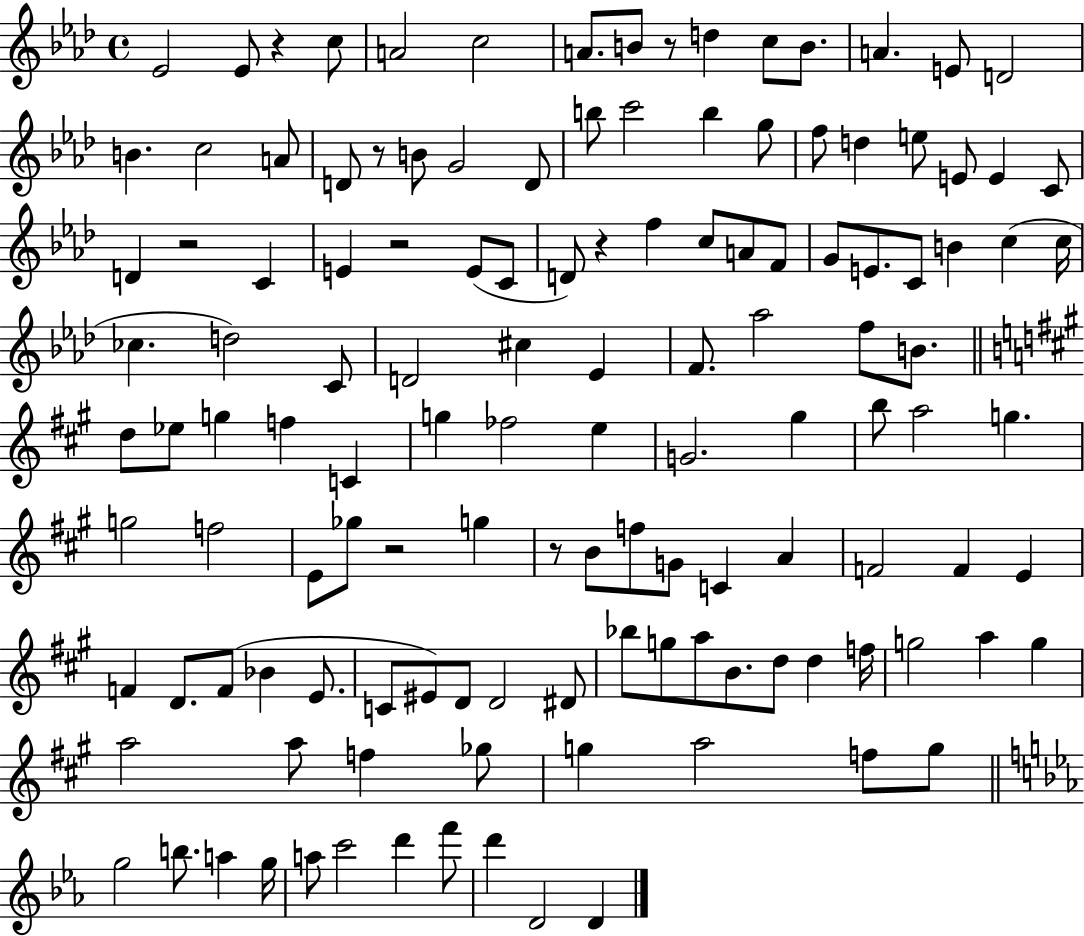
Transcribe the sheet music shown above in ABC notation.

X:1
T:
M:C
L:1/8
K:Ab
E4 E z2 c | =A4 c4 | =A3/2 =B z =d2 c =B3/2 | =A3 =E =D4 |
=B3 c4 =A | =D z =B G4 =D | =b c'4 =b2 g | f =d2 =e =E =E2 C |
=D2 z4 C2 | =E2 z4 (=E C | =D) z2 f2 c =A F | G =E3/2 C =B2 (c2 c/2 |
_c3 =d4) =C | =D4 ^c2 E2 | F3/2 a4 f =B3/2 ||
K:A
d _e =g2 =f2 =C2 | =g2 _f4 e2 | =G6 ^g2 | b a4 =g3 |
=g4 =f4 | E _g z4 =g2 | z B =f =G =C2 A2 | =F4 =F2 E2 |
=F2 D3/2 (=F _B2 E3/2 | =C ^E) D D4 ^D | _b =g a =B3/2 d d2 =f/2 | =g4 a2 =g2 |
a4 a =f2 _g | =g2 a4 =f =g ||
K:Eb
g4 =b3/2 =a2 g/2 | =a c'4 d'2 f' | d'2 D4 D2 |]